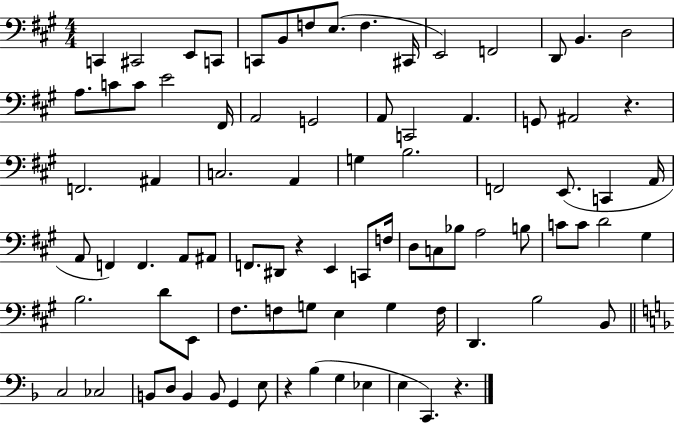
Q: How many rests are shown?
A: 4